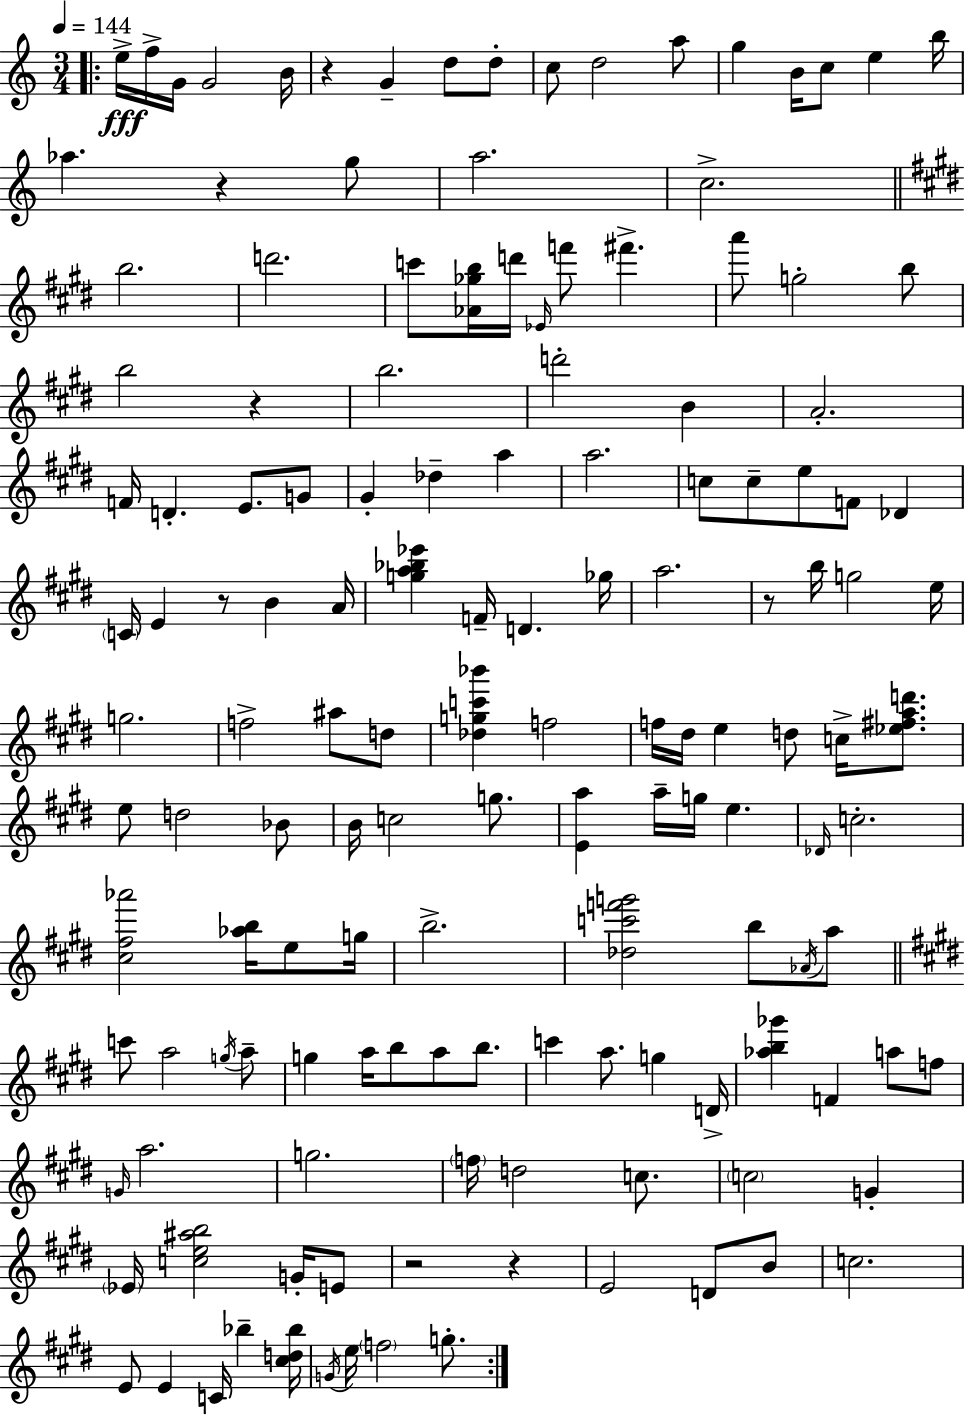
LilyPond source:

{
  \clef treble
  \numericTimeSignature
  \time 3/4
  \key a \minor
  \tempo 4 = 144
  \repeat volta 2 { \bar ".|:" e''16->\fff f''16-> g'16 g'2 b'16 | r4 g'4-- d''8 d''8-. | c''8 d''2 a''8 | g''4 b'16 c''8 e''4 b''16 | \break aes''4. r4 g''8 | a''2. | c''2.-> | \bar "||" \break \key e \major b''2. | d'''2. | c'''8 <aes' ges'' b''>16 d'''16 \grace { ees'16 } f'''8 fis'''4.-> | a'''8 g''2-. b''8 | \break b''2 r4 | b''2. | d'''2-. b'4 | a'2.-. | \break f'16 d'4.-. e'8. g'8 | gis'4-. des''4-- a''4 | a''2. | c''8 c''8-- e''8 f'8 des'4 | \break \parenthesize c'16 e'4 r8 b'4 a'16 | <g'' a'' bes'' ees'''>4 f'16-- d'4. ges''16 | a''2. | r8 b''16 g''2 e''16 | \break g''2. | f''2-> ais''8 d''8 | <des'' g'' c''' bes'''>4 f''2 | f''16 dis''16 e''4 d''8 c''16-> <ees'' fis'' a'' d'''>8. | \break e''8 d''2 bes'8 | b'16 c''2 g''8. | <e' a''>4 a''16-- g''16 e''4. | \grace { des'16 } c''2.-. | \break <cis'' fis'' aes'''>2 <aes'' b''>16 e''8 g''16 | b''2.-> | <des'' c''' f''' g'''>2 b''8 \acciaccatura { aes'16 } a''8 | \bar "||" \break \key e \major c'''8 a''2 \acciaccatura { g''16 } a''8-- | g''4 a''16 b''8 a''8 b''8. | c'''4 a''8. g''4 d'16-> | <aes'' b'' ges'''>4 f'4 a''8 f''8 | \break \grace { g'16 } a''2. | g''2. | \parenthesize f''16 d''2 c''8. | \parenthesize c''2 g'4-. | \break \parenthesize ees'16 <c'' e'' ais'' b''>2 g'16-. e'8 | r2 r4 | e'2 d'8 b'8 | c''2. | \break e'8 e'4 c'16 bes''4-- <cis'' d'' bes''>16 | \acciaccatura { g'16 } e''16 \parenthesize f''2 g''8.-. | }
}